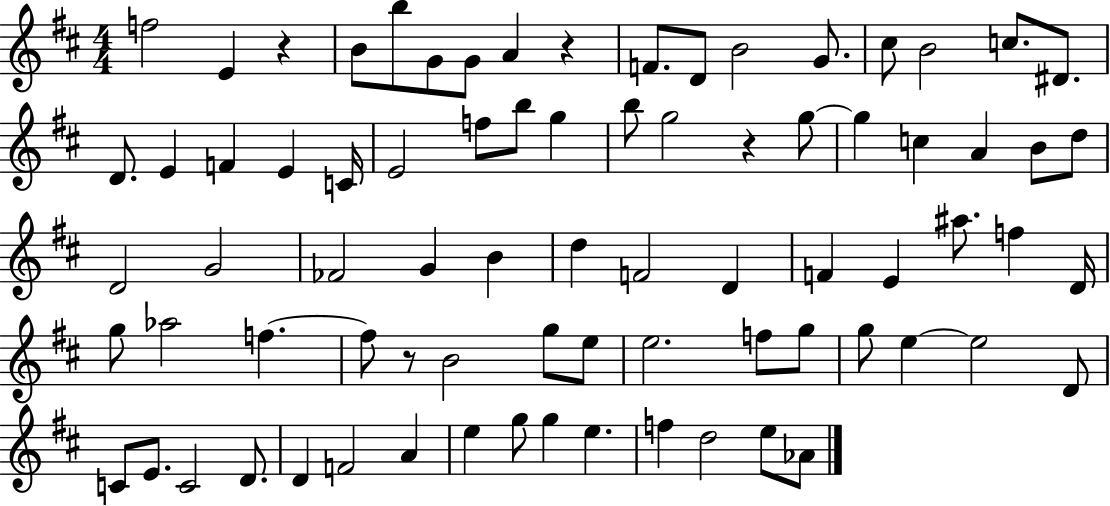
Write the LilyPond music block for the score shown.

{
  \clef treble
  \numericTimeSignature
  \time 4/4
  \key d \major
  f''2 e'4 r4 | b'8 b''8 g'8 g'8 a'4 r4 | f'8. d'8 b'2 g'8. | cis''8 b'2 c''8. dis'8. | \break d'8. e'4 f'4 e'4 c'16 | e'2 f''8 b''8 g''4 | b''8 g''2 r4 g''8~ | g''4 c''4 a'4 b'8 d''8 | \break d'2 g'2 | fes'2 g'4 b'4 | d''4 f'2 d'4 | f'4 e'4 ais''8. f''4 d'16 | \break g''8 aes''2 f''4.~ | f''8 r8 b'2 g''8 e''8 | e''2. f''8 g''8 | g''8 e''4~ e''2 d'8 | \break c'8 e'8. c'2 d'8. | d'4 f'2 a'4 | e''4 g''8 g''4 e''4. | f''4 d''2 e''8 aes'8 | \break \bar "|."
}